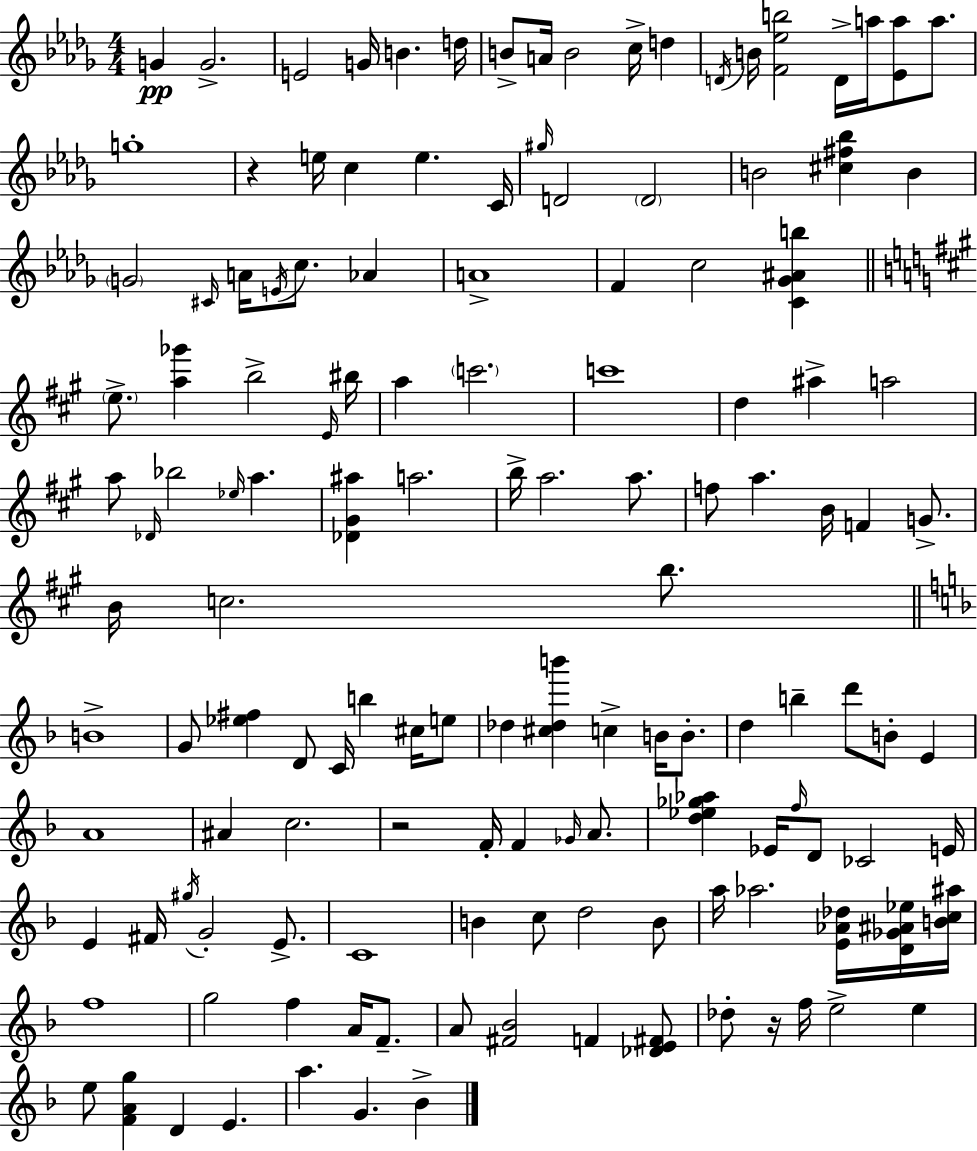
{
  \clef treble
  \numericTimeSignature
  \time 4/4
  \key bes \minor
  g'4\pp g'2.-> | e'2 g'16 b'4. d''16 | b'8-> a'16 b'2 c''16-> d''4 | \acciaccatura { d'16 } b'16 <f' ees'' b''>2 d'16-> a''16 <ees' a''>8 a''8. | \break g''1-. | r4 e''16 c''4 e''4. c'16 | \grace { gis''16 } d'2 \parenthesize d'2 | b'2 <cis'' fis'' bes''>4 b'4 | \break \parenthesize g'2 \grace { cis'16 } a'16 \acciaccatura { e'16 } c''8. aes'4 | a'1-> | f'4 c''2 <c' ges' ais' b''>4 | \bar "||" \break \key a \major \parenthesize e''8.-> <a'' ges'''>4 b''2-> \grace { e'16 } bis''16 | a''4 \parenthesize c'''2. | c'''1 | d''4 ais''4-> a''2 | \break a''8 \grace { des'16 } bes''2 \grace { ees''16 } a''4. | <des' gis' ais''>4 a''2. | b''16-> a''2. a''8. | f''8 a''4. b'16 f'4 g'8.-> | \break b'16 c''2. b''8. | \bar "||" \break \key f \major b'1-> | g'8 <ees'' fis''>4 d'8 c'16 b''4 cis''16 e''8 | des''4 <cis'' des'' b'''>4 c''4-> b'16 b'8.-. | d''4 b''4-- d'''8 b'8-. e'4 | \break a'1 | ais'4 c''2. | r2 f'16-. f'4 \grace { ges'16 } a'8. | <d'' ees'' ges'' aes''>4 ees'16 \grace { f''16 } d'8 ces'2 e'16 | \break e'4 fis'16 \acciaccatura { gis''16 } g'2-. e'8.-> | c'1 | b'4 c''8 d''2 b'8 | a''16 aes''2. <e' aes' des''>16 <d' ges' ais' ees''>16 <b' c'' ais''>16 | \break f''1 | g''2 f''4 a'16 f'8.-- | a'8 <fis' bes'>2 f'4 <des' e' fis'>8 | des''8-. r16 f''16 e''2-> e''4 | \break e''8 <f' a' g''>4 d'4 e'4. | a''4. g'4. bes'4-> | \bar "|."
}